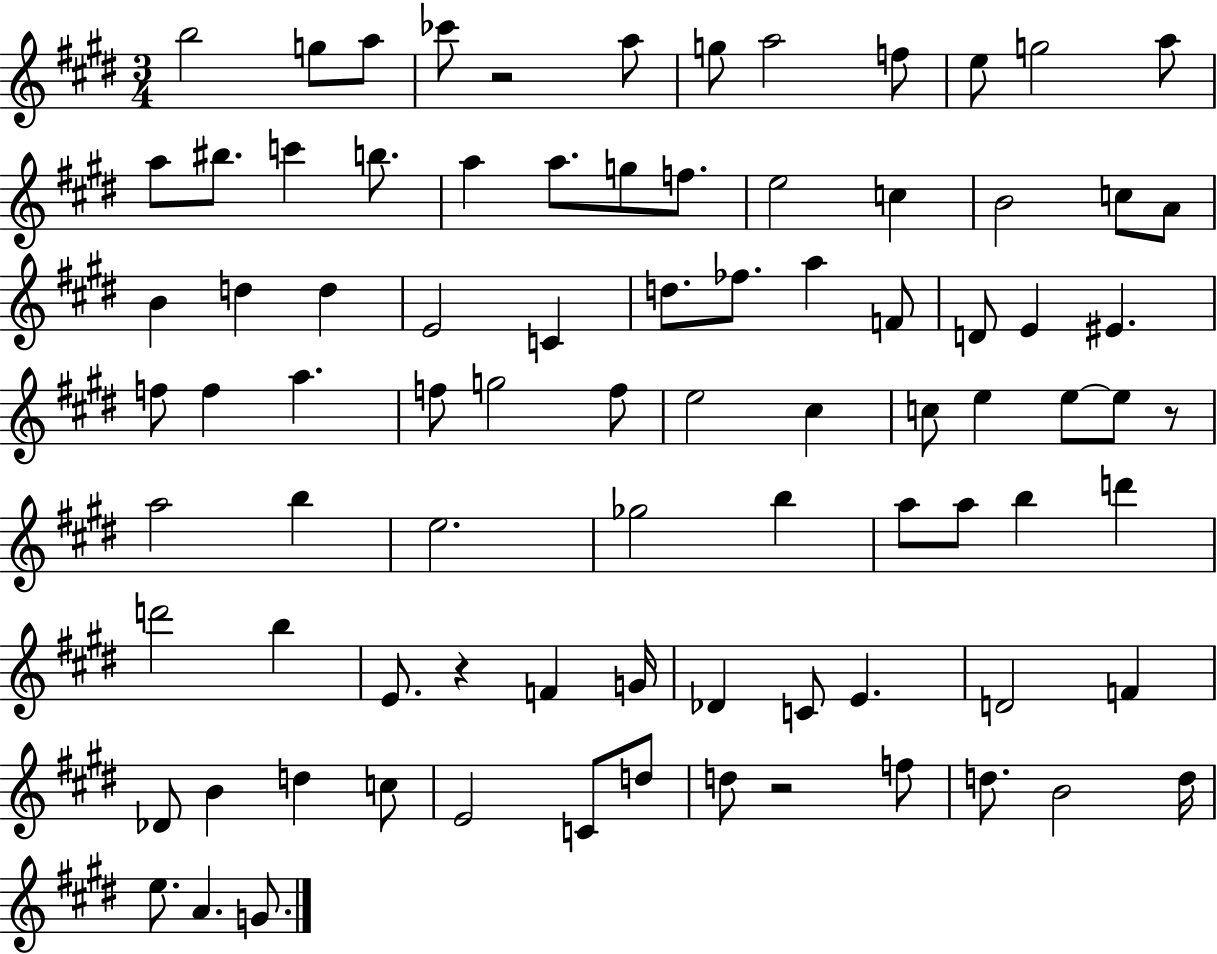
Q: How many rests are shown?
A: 4